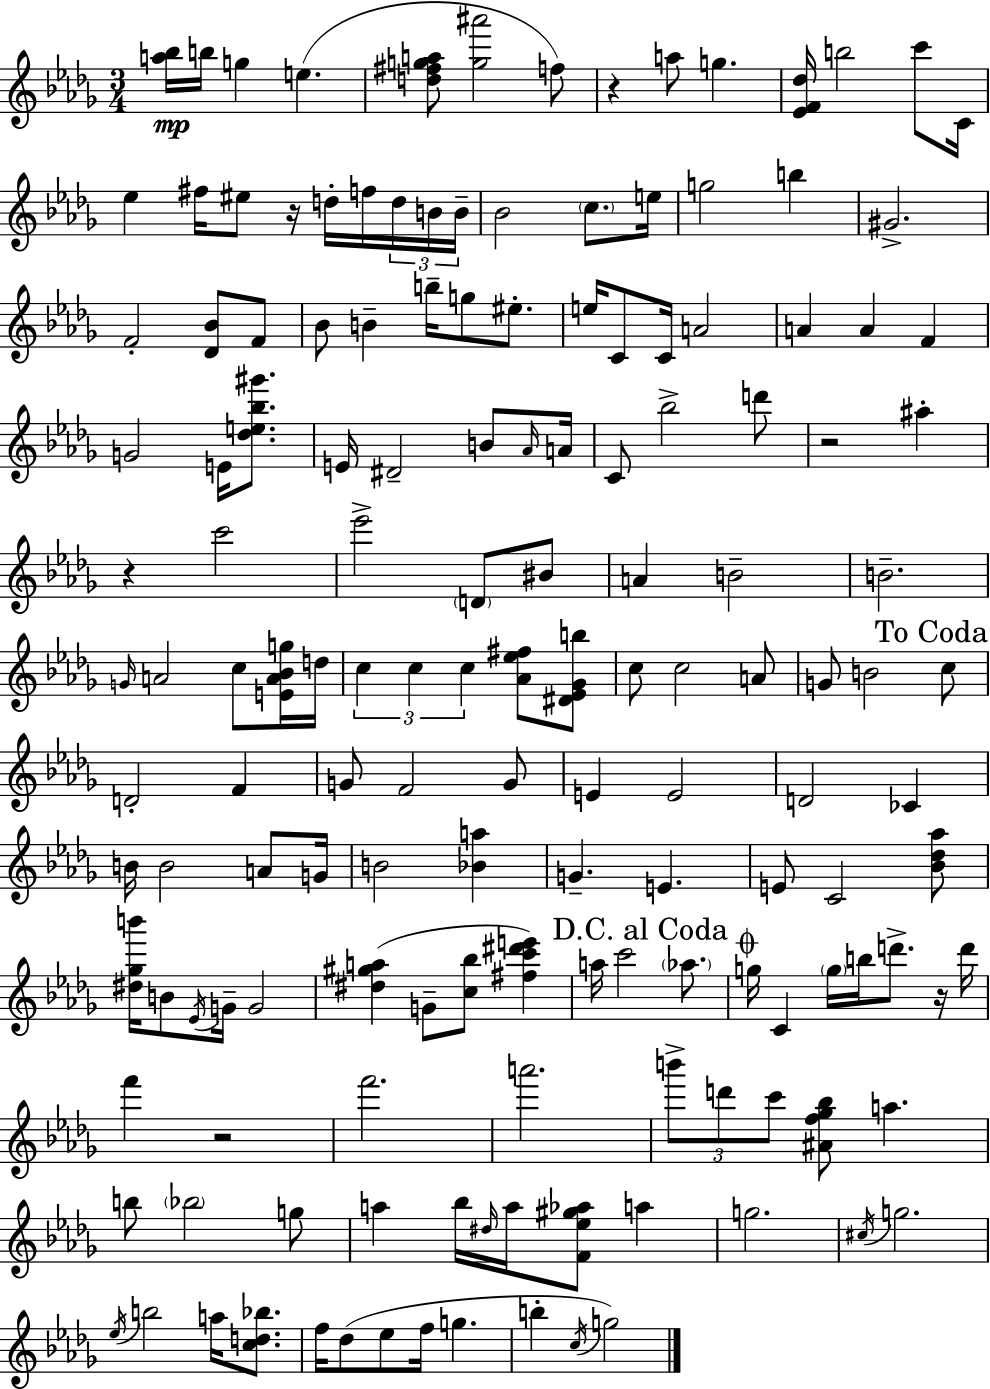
[A5,Bb5]/s B5/s G5/q E5/q. [D5,F#5,G5,A5]/e [G5,A#6]/h F5/e R/q A5/e G5/q. [Eb4,F4,Db5]/s B5/h C6/e C4/s Eb5/q F#5/s E#5/e R/s D5/s F5/s 3(D5/s B4/s B4/s) Bb4/h C5/e. E5/s G5/h B5/q G#4/h. F4/h [Db4,Bb4]/e F4/e Bb4/e B4/q B5/s G5/e E#5/e. E5/s C4/e C4/s A4/h A4/q A4/q F4/q G4/h E4/s [Db5,E5,Bb5,G#6]/e. E4/s D#4/h B4/e {Ab4/s} A4/s C4/e Bb5/h D6/e R/h A#5/q R/q C6/h Eb6/h D4/e B#4/e A4/q B4/h B4/h. {G4/s} A4/h C5/e [E4,A4,Bb4,G5]/s D5/s 3(C5/q C5/q C5/q) [Ab4,Eb5,F#5]/e [D#4,Eb4,Gb4,B5]/e C5/e C5/h A4/e G4/e B4/h C5/e D4/h F4/q G4/e F4/h G4/e E4/q E4/h D4/h Cb4/q B4/s B4/h A4/e G4/s B4/h [Bb4,A5]/q G4/q. E4/q. E4/e C4/h [Bb4,Db5,Ab5]/e [D#5,Gb5,B6]/s B4/e {Eb4/s} G4/s G4/h [D#5,G#5,A5]/q G4/e [C5,Bb5]/e [F#5,C6,D#6,E6]/q A5/s C6/h Ab5/e. G5/s C4/q G5/s B5/s D6/e. R/s D6/s F6/q R/h F6/h. A6/h. 3(B6/e D6/e C6/e) [A#4,F5,Gb5,Bb5]/e A5/q. B5/e Bb5/h G5/e A5/q Bb5/s {D#5/s} A5/s [F4,Eb5,G#5,Ab5]/e A5/q G5/h. {C#5/s} G5/h. {Eb5/s} B5/h A5/s [C5,D5,Bb5]/e. F5/s Db5/e Eb5/e F5/s G5/q. B5/q {C5/s} G5/h